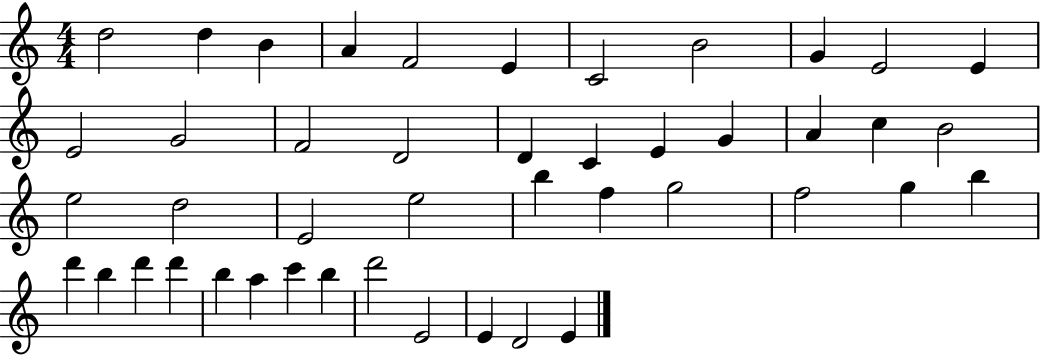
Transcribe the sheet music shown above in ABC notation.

X:1
T:
M:4/4
L:1/8
K:C
d4 d2 B2 | A2 F4 E2 | C4 B4 | G2 E4 E2 |
E4 G4 | F4 D4 | D2 C2 E2 G2 | A2 c2 B4 |
e4 d4 | E4 e4 | b2 f2 g4 | f4 g2 b2 |
d'2 b2 d'2 d'2 | b2 a2 c'2 b2 | d'4 E4 | E2 D4 E2 |]